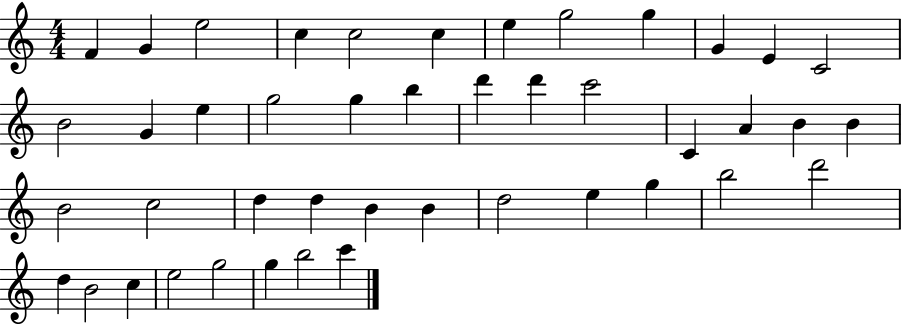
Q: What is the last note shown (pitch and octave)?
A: C6